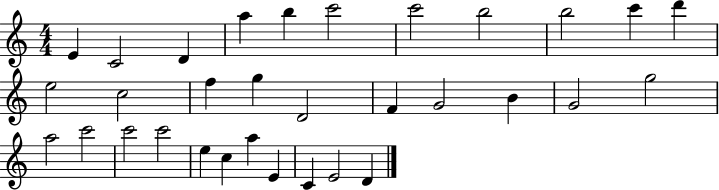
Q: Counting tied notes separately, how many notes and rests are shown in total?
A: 32